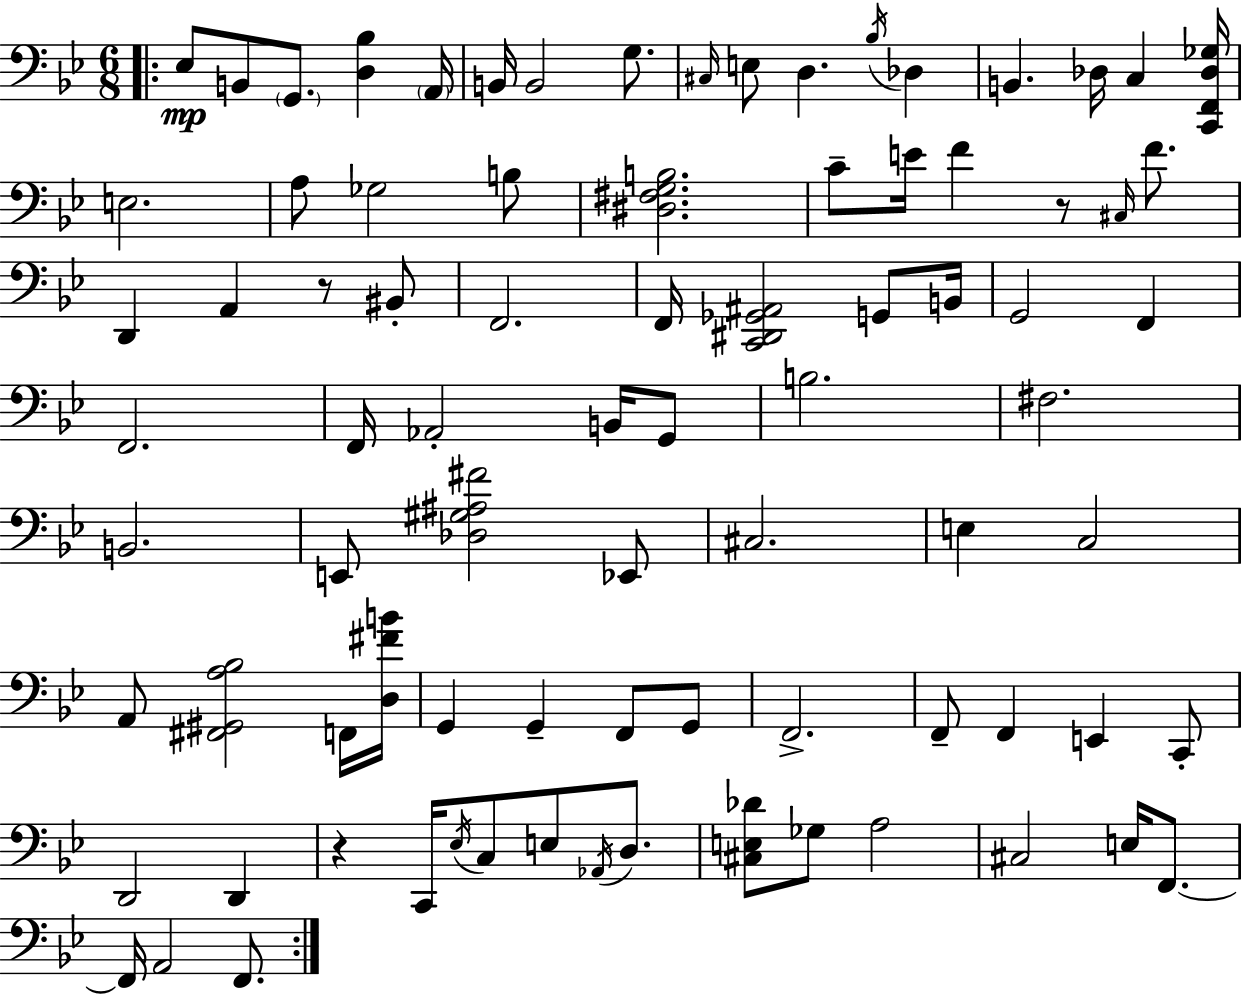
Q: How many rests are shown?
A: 3